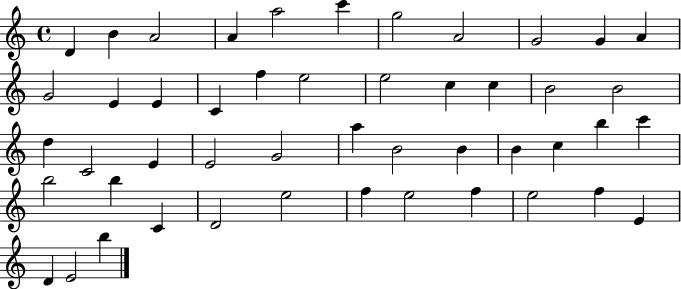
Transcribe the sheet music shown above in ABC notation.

X:1
T:
M:C
L:1/8
K:C
D2 B2 A4 | A2 a4 c'2 | g4 A4 | G4 G2 A2 |
G4 E2 E2 | C2 f2 e4 | e4 c2 c2 | B4 B4 |
d2 C4 E2 | E4 G4 | a2 B4 B2 | B2 c2 b2 c'2 |
b4 b2 C2 | D4 e4 | f2 e4 f2 | e4 f2 E2 |
D2 E4 b2 |]